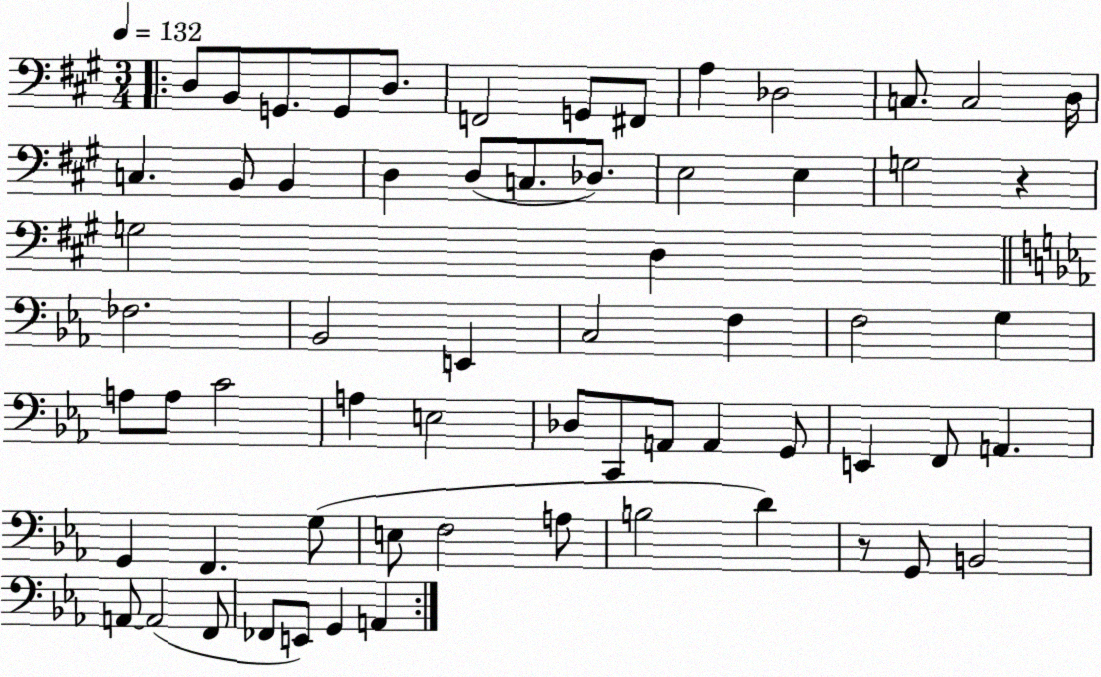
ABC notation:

X:1
T:
M:3/4
L:1/8
Q:1/4=132
K:A clef=bass
|: D, B,, =G,,3/2 =G,, D,3/2 | =F,,4 =G,, ^F,, | A,2 _D,4 | =C,3/2 =C,4 D,/2 |
=C,3 B,, B,,2 | D,2 (D, =C,3/2 _D,3/2) | E,4 E,2 | =G,4 z2 |
=G,4 D,2 ||
K:Eb clef=bass
_F,6 | B,,4 =E,,2 | C,4 F,2 | F,4 G,2 |
=A, =A, C4 | =A,2 =E,4 | _D, C,, =A,, =A,,2 G,, | =E,,2 F,, =A,,3 |
G,,2 F,,3 (G, | =E, F,4 =A, | =B,4 D2) | z G,, =B,,4 |
=A,,- (=A,,4 F,, | _F,, =E,,) G,,2 =A,,2 :|